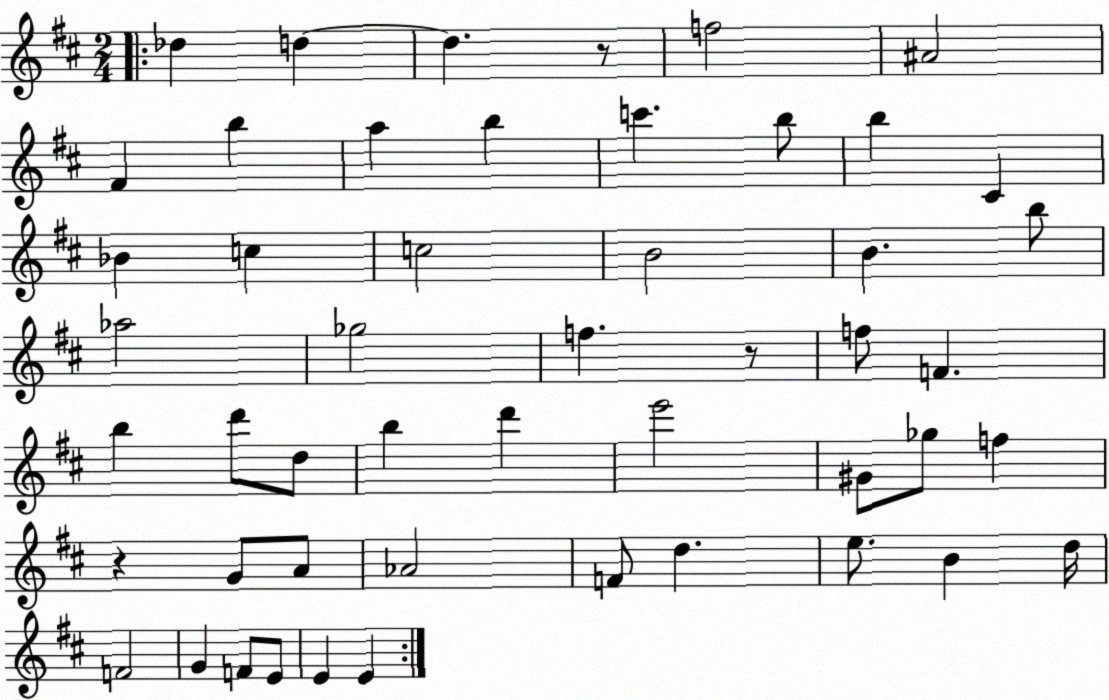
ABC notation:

X:1
T:
M:2/4
L:1/8
K:D
|: _d2 =d2- | d3 z | =f4 | ^A4 |
F2 b2 | a2 b2 | =c'3 b | b2 C2 |
_B2 =c2 | =c4 | B4 | B3 b |
_a4 | _g4 | =f3 z | =f =F3 |
b2 d' d | b2 d'2 | e'4 | ^G _g =f2 |
z2 G A | _A4 | =F d3 | e3/2 B2 d/2 |
=F4 | G2 =F E | E2 E2 :|